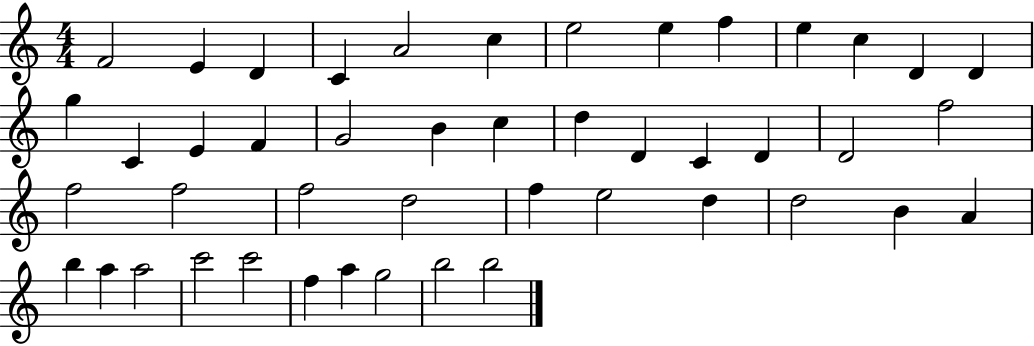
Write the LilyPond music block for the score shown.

{
  \clef treble
  \numericTimeSignature
  \time 4/4
  \key c \major
  f'2 e'4 d'4 | c'4 a'2 c''4 | e''2 e''4 f''4 | e''4 c''4 d'4 d'4 | \break g''4 c'4 e'4 f'4 | g'2 b'4 c''4 | d''4 d'4 c'4 d'4 | d'2 f''2 | \break f''2 f''2 | f''2 d''2 | f''4 e''2 d''4 | d''2 b'4 a'4 | \break b''4 a''4 a''2 | c'''2 c'''2 | f''4 a''4 g''2 | b''2 b''2 | \break \bar "|."
}